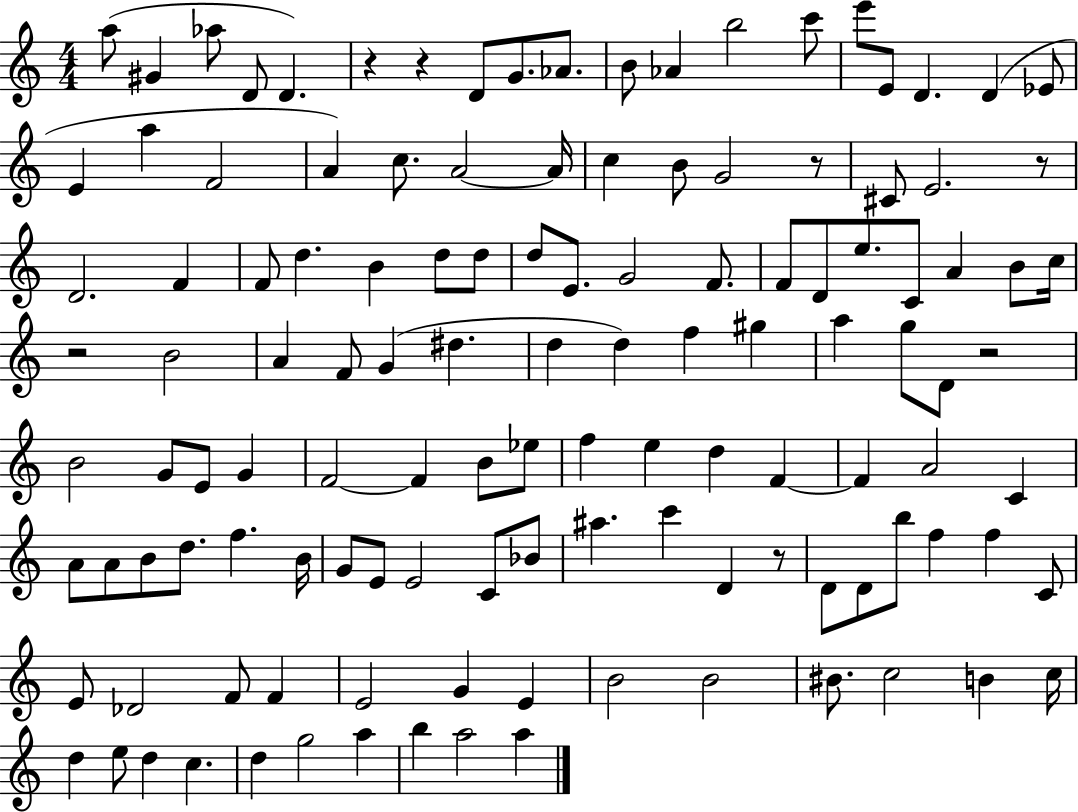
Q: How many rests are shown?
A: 7